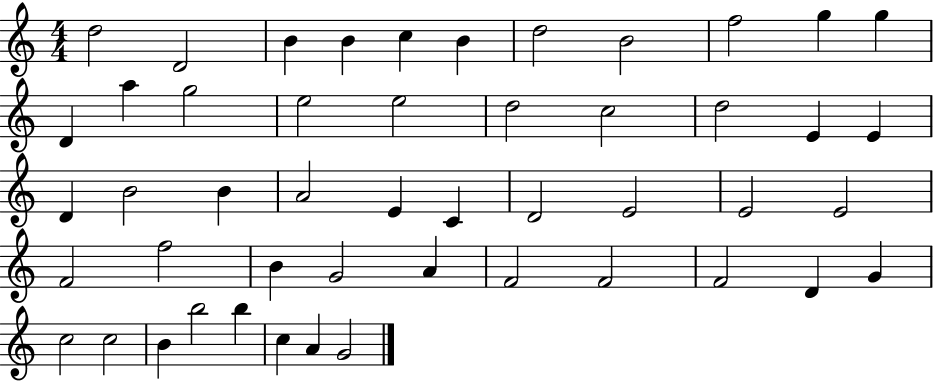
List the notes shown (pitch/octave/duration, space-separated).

D5/h D4/h B4/q B4/q C5/q B4/q D5/h B4/h F5/h G5/q G5/q D4/q A5/q G5/h E5/h E5/h D5/h C5/h D5/h E4/q E4/q D4/q B4/h B4/q A4/h E4/q C4/q D4/h E4/h E4/h E4/h F4/h F5/h B4/q G4/h A4/q F4/h F4/h F4/h D4/q G4/q C5/h C5/h B4/q B5/h B5/q C5/q A4/q G4/h